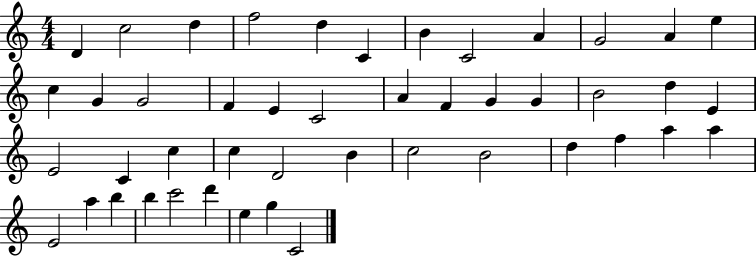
X:1
T:
M:4/4
L:1/8
K:C
D2 c4 d2 | f4 d2 C2 | B2 C4 A2 | G4 A2 e2 |
c2 G2 G4 | F2 E2 C4 | A2 F2 G2 G2 | B4 d2 E2 |
E4 C2 c2 | c2 D4 B2 | c4 B4 | d2 f2 a2 a2 |
E4 a2 b2 | b2 c'4 d'2 | e2 g2 C4 |]